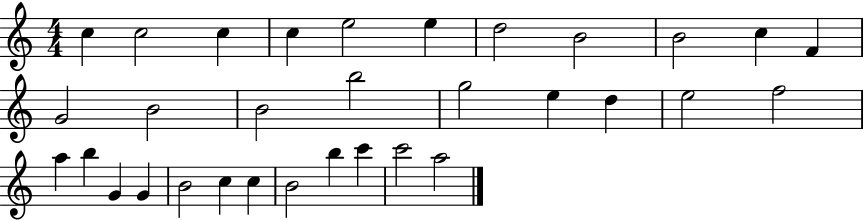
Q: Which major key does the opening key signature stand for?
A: C major